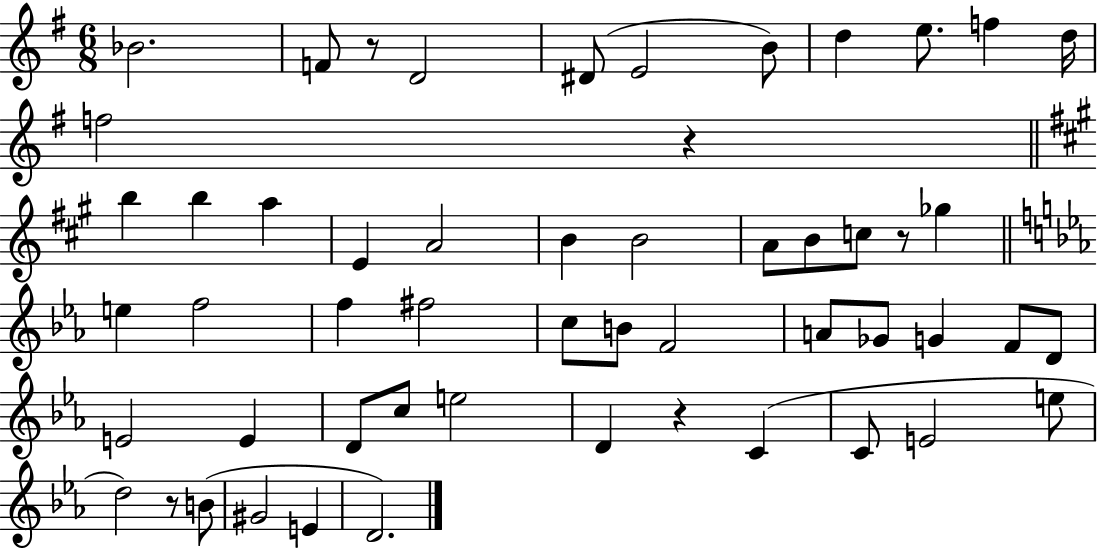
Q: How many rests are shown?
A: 5